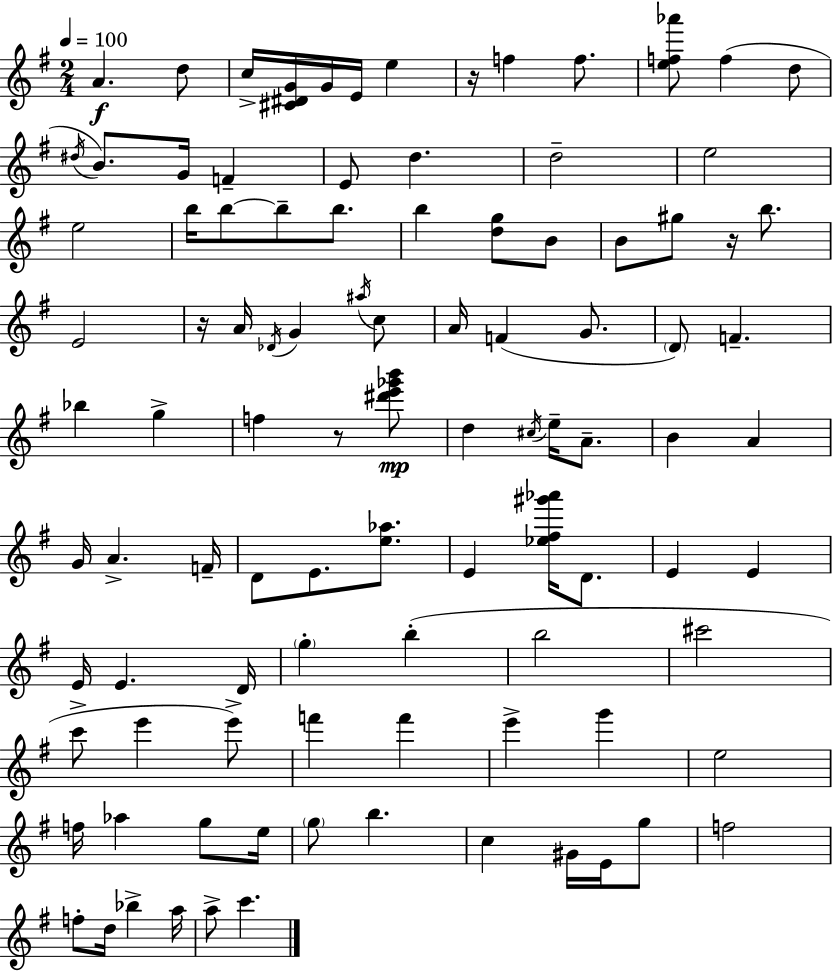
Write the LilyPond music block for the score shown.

{
  \clef treble
  \numericTimeSignature
  \time 2/4
  \key g \major
  \tempo 4 = 100
  a'4.\f d''8 | c''16-> <cis' dis' g'>16 g'16 e'16 e''4 | r16 f''4 f''8. | <e'' f'' aes'''>8 f''4( d''8 | \break \acciaccatura { dis''16 }) b'8. g'16 f'4-- | e'8 d''4. | d''2-- | e''2 | \break e''2 | b''16 b''8~ b''8-- b''8. | b''4 <d'' g''>8 b'8 | b'8 gis''8 r16 b''8. | \break e'2 | r16 a'16 \acciaccatura { des'16 } g'4 \acciaccatura { ais''16 } c''8 | a'16 f'4( g'8. | \parenthesize d'8) f'4.-- | \break bes''4 g''4-> | f''4 r8 <dis''' e''' ges''' b'''>8\mp | d''4 \acciaccatura { cis''16 } e''16-- a'8.-- | b'4 a'4 | \break g'16 a'4.-> f'16-- | d'8 e'8. <e'' aes''>8. | e'4 <ees'' fis'' gis''' aes'''>16 d'8. | e'4 e'4 | \break e'16 e'4. d'16 | \parenthesize g''4-. b''4-.( | b''2 | cis'''2 | \break c'''8-> e'''4 e'''8->) | f'''4 f'''4 | e'''4-> g'''4 | e''2 | \break f''16 aes''4 g''8 e''16 | \parenthesize g''8 b''4. | c''4 gis'16 e'16 g''8 | f''2 | \break f''8-. d''16 bes''4-> a''16 | a''8-> c'''4. | \bar "|."
}